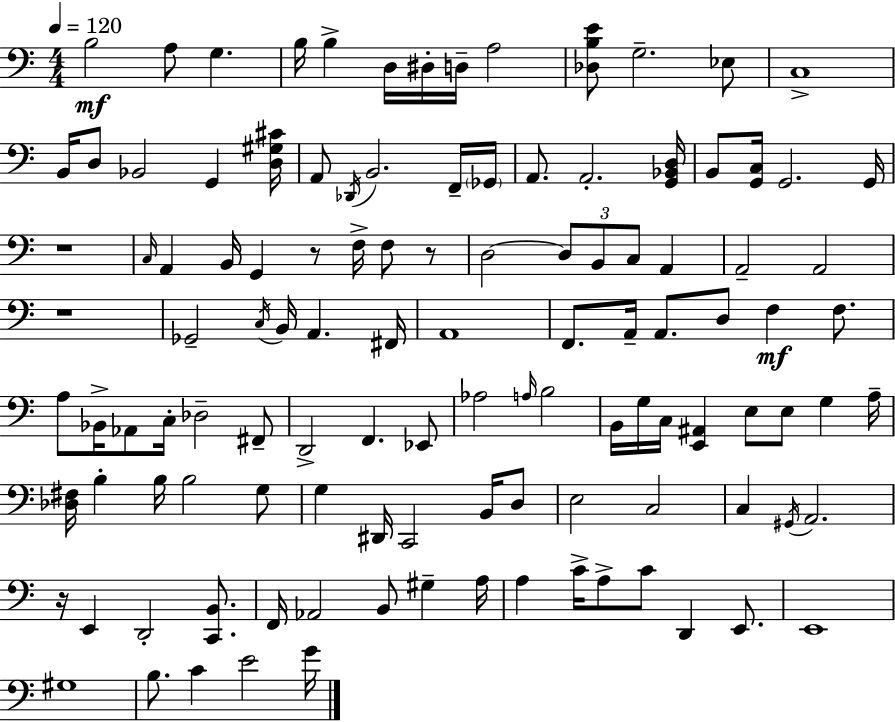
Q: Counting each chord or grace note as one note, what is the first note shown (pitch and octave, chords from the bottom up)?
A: B3